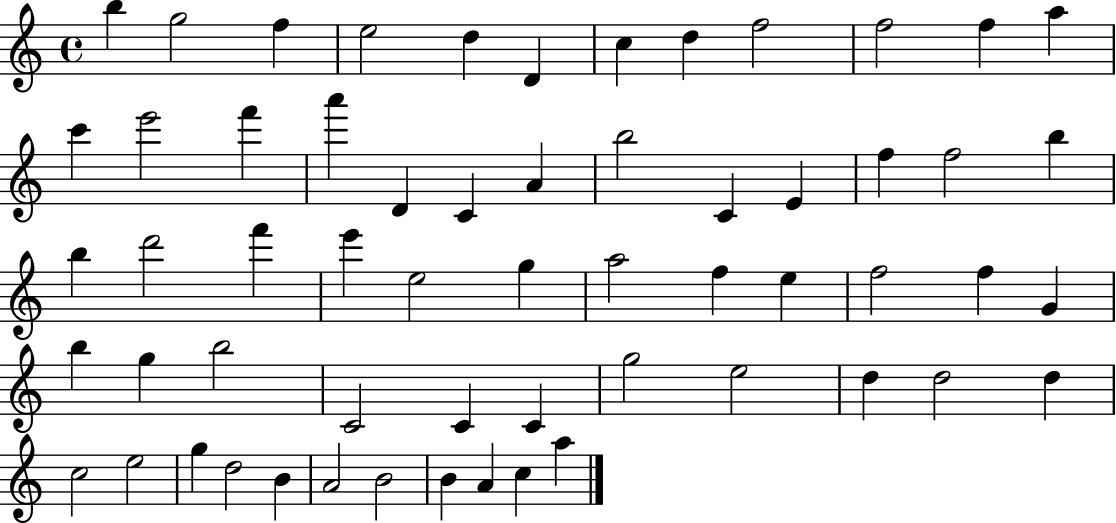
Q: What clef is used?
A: treble